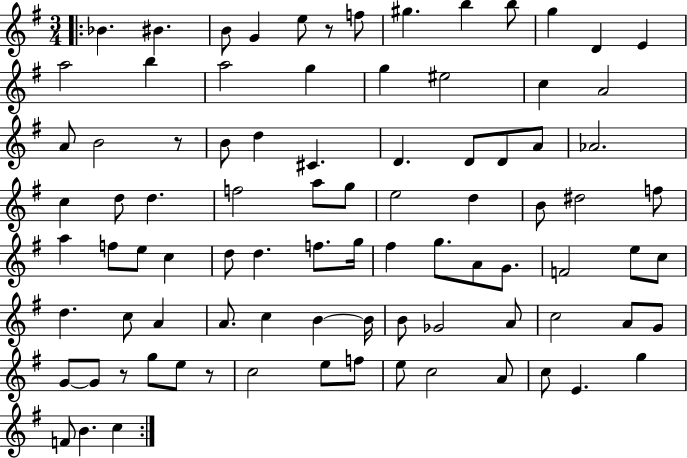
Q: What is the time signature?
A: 3/4